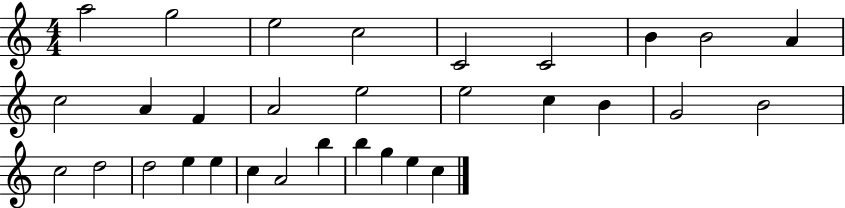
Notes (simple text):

A5/h G5/h E5/h C5/h C4/h C4/h B4/q B4/h A4/q C5/h A4/q F4/q A4/h E5/h E5/h C5/q B4/q G4/h B4/h C5/h D5/h D5/h E5/q E5/q C5/q A4/h B5/q B5/q G5/q E5/q C5/q